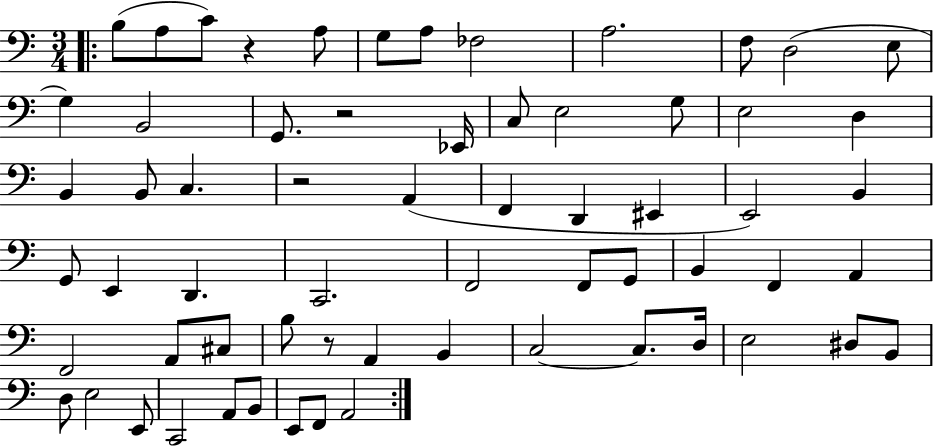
B3/e A3/e C4/e R/q A3/e G3/e A3/e Fb3/h A3/h. F3/e D3/h E3/e G3/q B2/h G2/e. R/h Eb2/s C3/e E3/h G3/e E3/h D3/q B2/q B2/e C3/q. R/h A2/q F2/q D2/q E#2/q E2/h B2/q G2/e E2/q D2/q. C2/h. F2/h F2/e G2/e B2/q F2/q A2/q F2/h A2/e C#3/e B3/e R/e A2/q B2/q C3/h C3/e. D3/s E3/h D#3/e B2/e D3/e E3/h E2/e C2/h A2/e B2/e E2/e F2/e A2/h